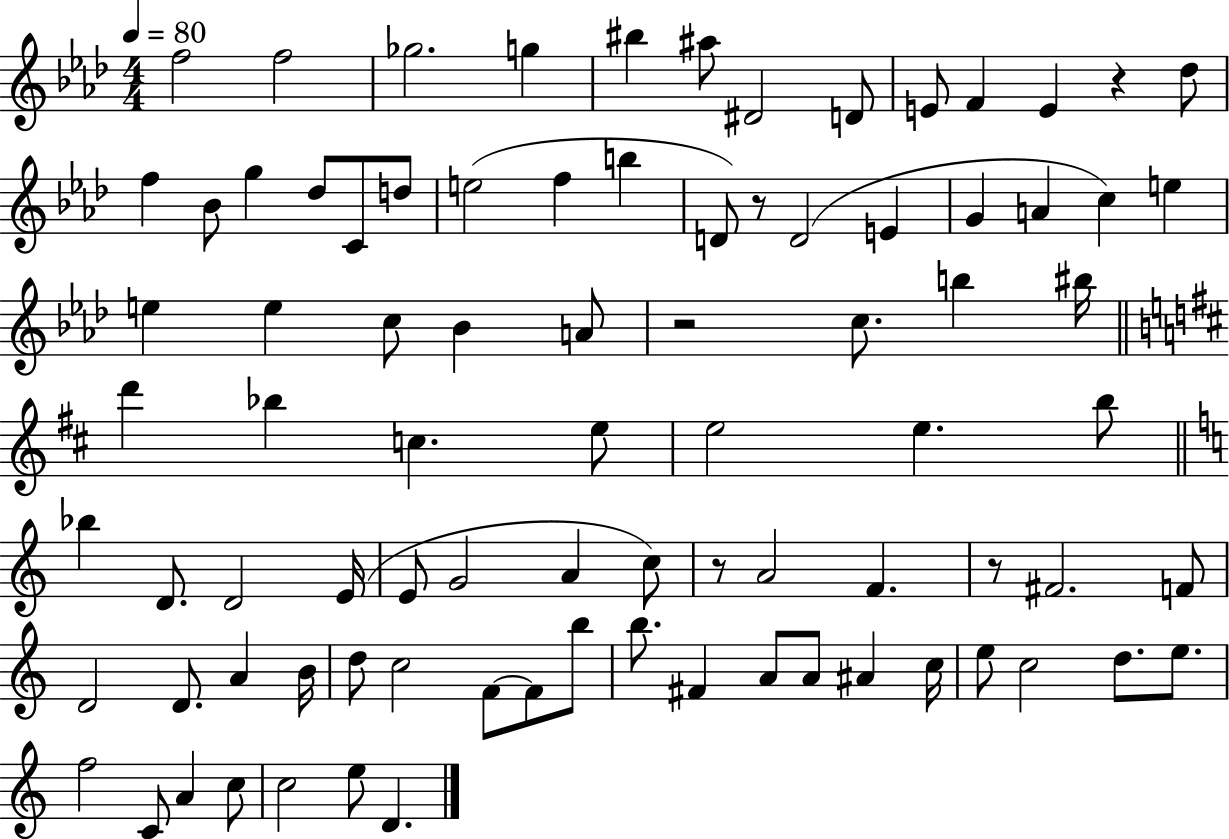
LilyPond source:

{
  \clef treble
  \numericTimeSignature
  \time 4/4
  \key aes \major
  \tempo 4 = 80
  f''2 f''2 | ges''2. g''4 | bis''4 ais''8 dis'2 d'8 | e'8 f'4 e'4 r4 des''8 | \break f''4 bes'8 g''4 des''8 c'8 d''8 | e''2( f''4 b''4 | d'8) r8 d'2( e'4 | g'4 a'4 c''4) e''4 | \break e''4 e''4 c''8 bes'4 a'8 | r2 c''8. b''4 bis''16 | \bar "||" \break \key d \major d'''4 bes''4 c''4. e''8 | e''2 e''4. b''8 | \bar "||" \break \key c \major bes''4 d'8. d'2 e'16( | e'8 g'2 a'4 c''8) | r8 a'2 f'4. | r8 fis'2. f'8 | \break d'2 d'8. a'4 b'16 | d''8 c''2 f'8~ f'8 b''8 | b''8. fis'4 a'8 a'8 ais'4 c''16 | e''8 c''2 d''8. e''8. | \break f''2 c'8 a'4 c''8 | c''2 e''8 d'4. | \bar "|."
}